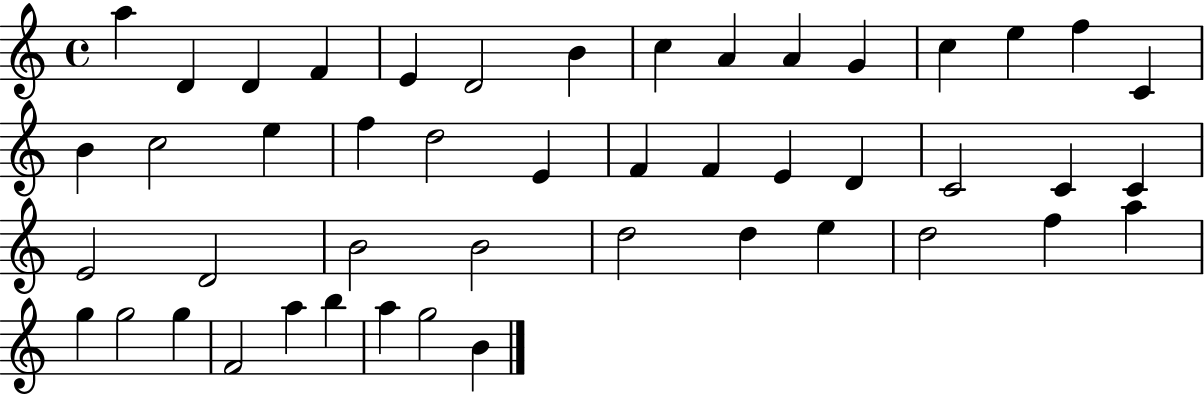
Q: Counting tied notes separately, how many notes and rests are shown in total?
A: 47